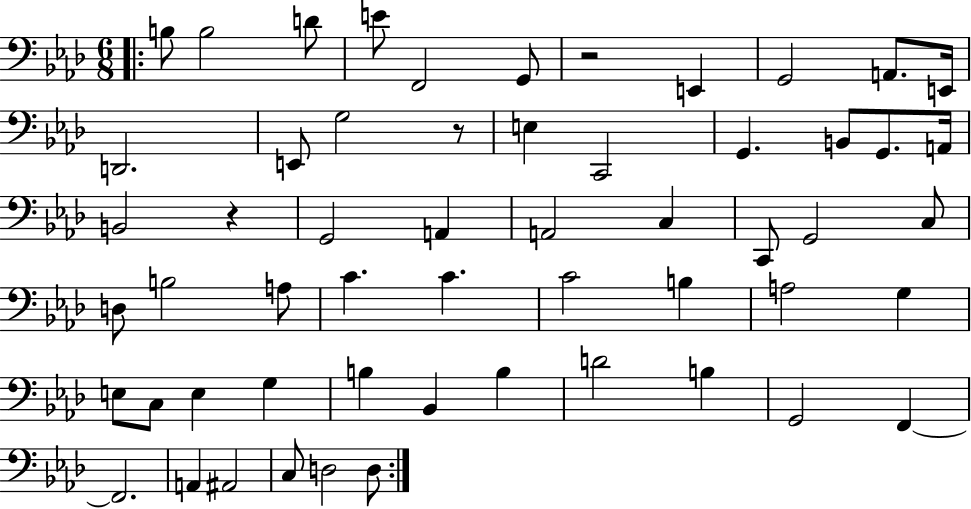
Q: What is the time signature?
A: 6/8